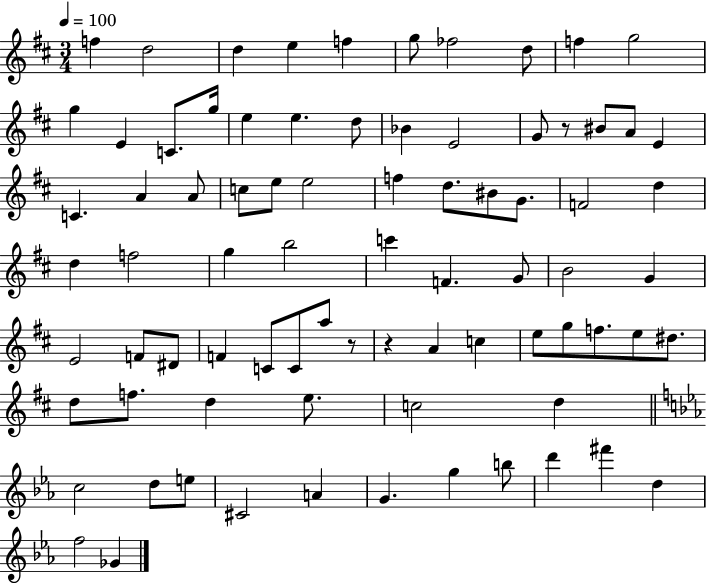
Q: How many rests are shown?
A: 3